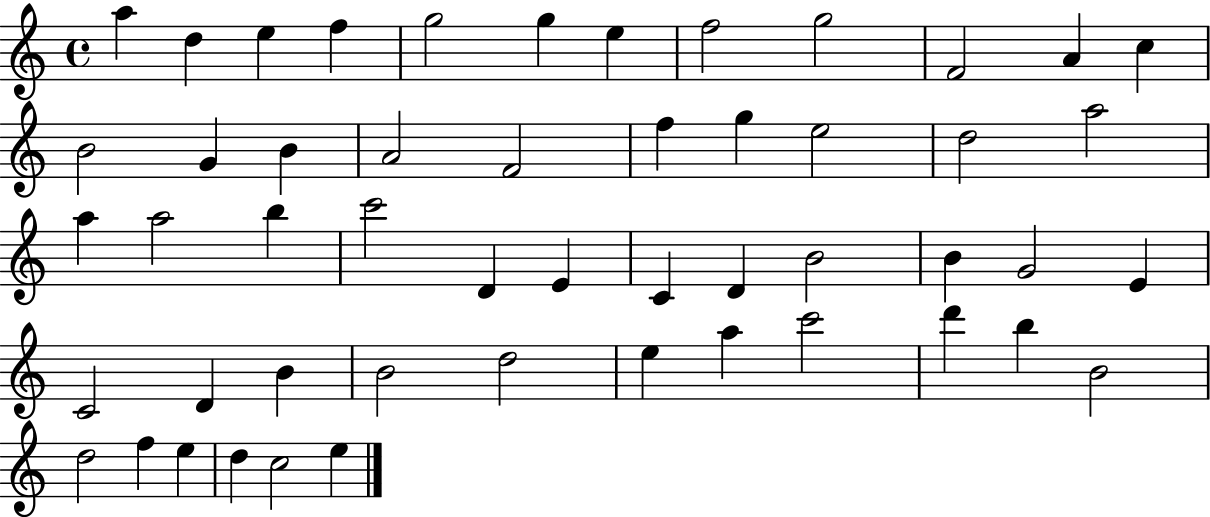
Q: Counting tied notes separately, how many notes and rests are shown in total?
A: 51